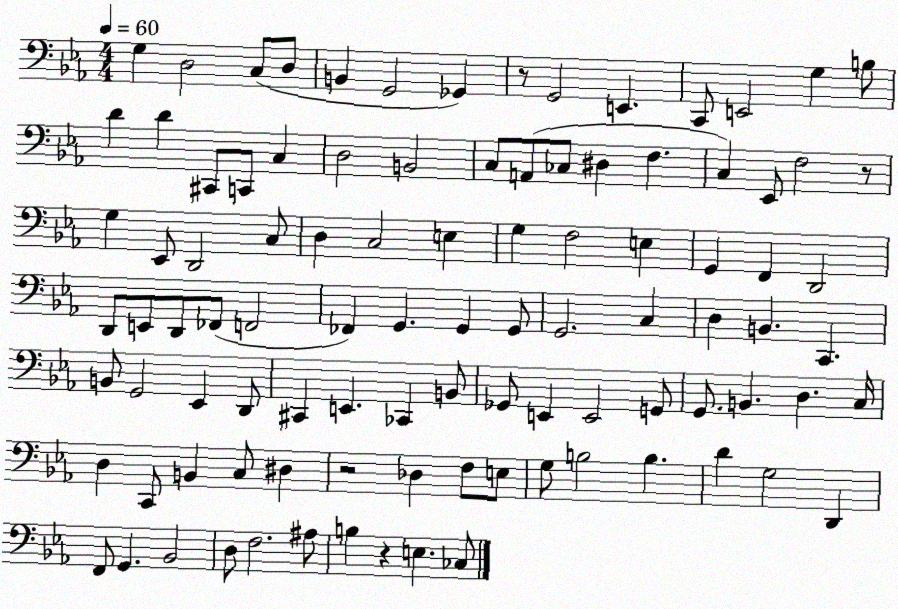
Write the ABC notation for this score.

X:1
T:
M:4/4
L:1/8
Q:1/4=60
K:Eb clef=bass
G,2 D,4 (C, D, | =B,,2 G,,4 _G,,2) | z G,,4 =E,,3 | C,, =E,,4 G,2 =B, |
D2 D2 ^C,, =C,, =C,2 | D,4 =B,,4 | C, (=A,, _C, ^D,2 F,3 | C,2) E,, F,4 z |
G,2 E,, D,,4 C, | D,2 C,4 =E,2 | G,2 F,4 =E,2 | G,,2 F,,2 D,,4 |
D,, =E,, D,, (_F,, =F,,4 | _F,,2) G,,3 G,,2 G,, | G,,6 C,2 | D,2 =B,,3 C,,3 |
=B,, G,,4 E,,2 D,, | ^C,,2 =E,,3 _C,,2 =B,, | _G,, =E,,2 =E,,4 =G,, | G,,3/2 =B,,3 D,3 C,/2 |
D,2 C,, =B,,2 C, ^D,2 | z4 _D,2 F, =E, | G, =B,4 =B,3 | D2 G,4 D,,2 |
F,, G,,3 B,,4 | D, F,6 ^A, | =B,2 z2 =E,3 _C, |]